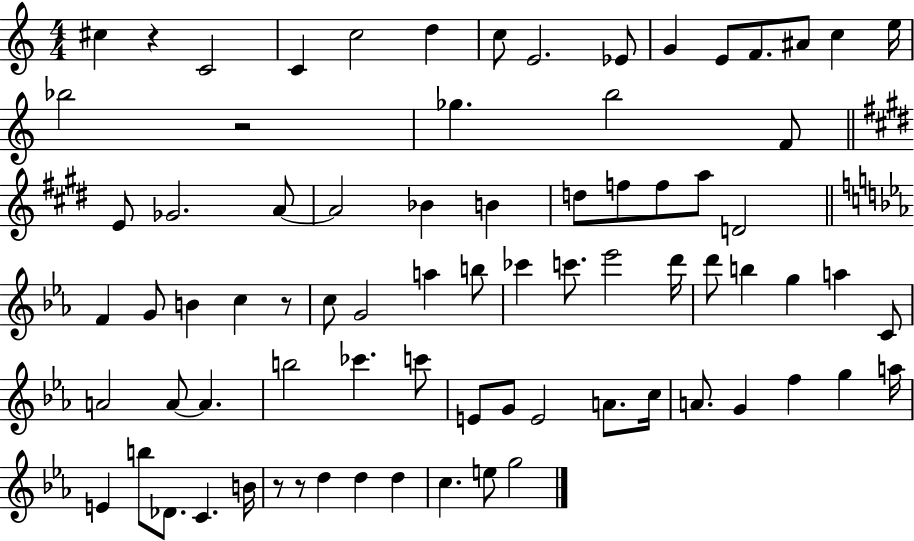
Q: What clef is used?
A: treble